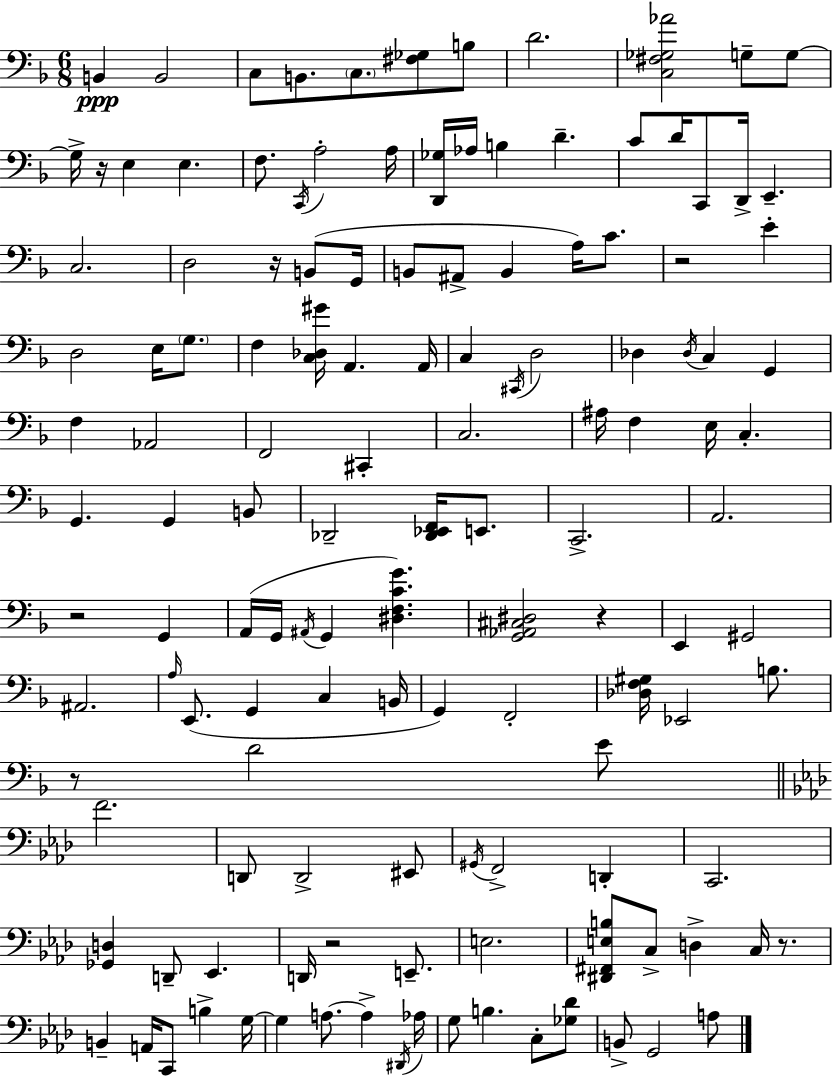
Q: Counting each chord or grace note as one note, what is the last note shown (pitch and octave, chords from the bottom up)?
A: A3